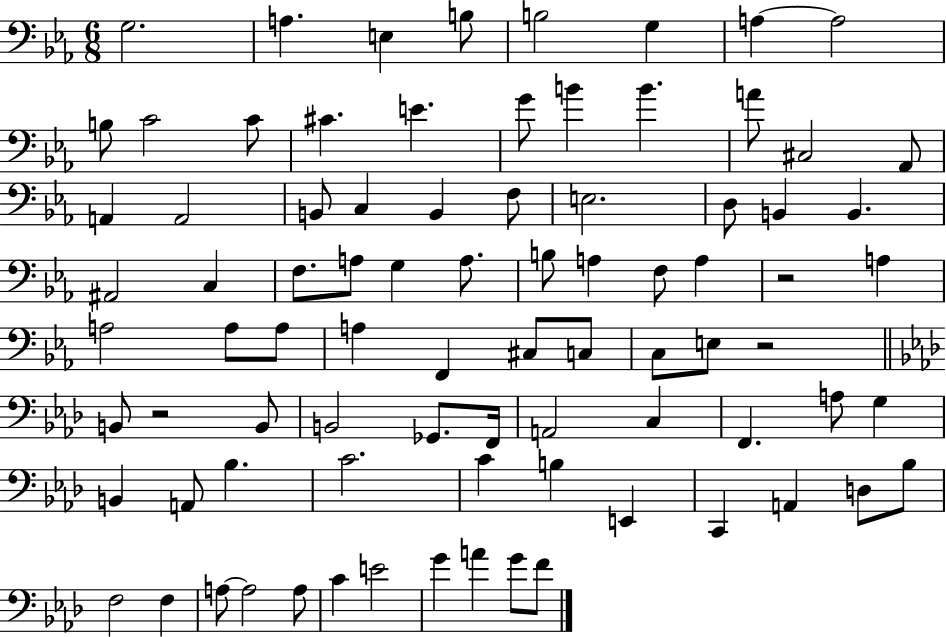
G3/h. A3/q. E3/q B3/e B3/h G3/q A3/q A3/h B3/e C4/h C4/e C#4/q. E4/q. G4/e B4/q B4/q. A4/e C#3/h Ab2/e A2/q A2/h B2/e C3/q B2/q F3/e E3/h. D3/e B2/q B2/q. A#2/h C3/q F3/e. A3/e G3/q A3/e. B3/e A3/q F3/e A3/q R/h A3/q A3/h A3/e A3/e A3/q F2/q C#3/e C3/e C3/e E3/e R/h B2/e R/h B2/e B2/h Gb2/e. F2/s A2/h C3/q F2/q. A3/e G3/q B2/q A2/e Bb3/q. C4/h. C4/q B3/q E2/q C2/q A2/q D3/e Bb3/e F3/h F3/q A3/e A3/h A3/e C4/q E4/h G4/q A4/q G4/e F4/e